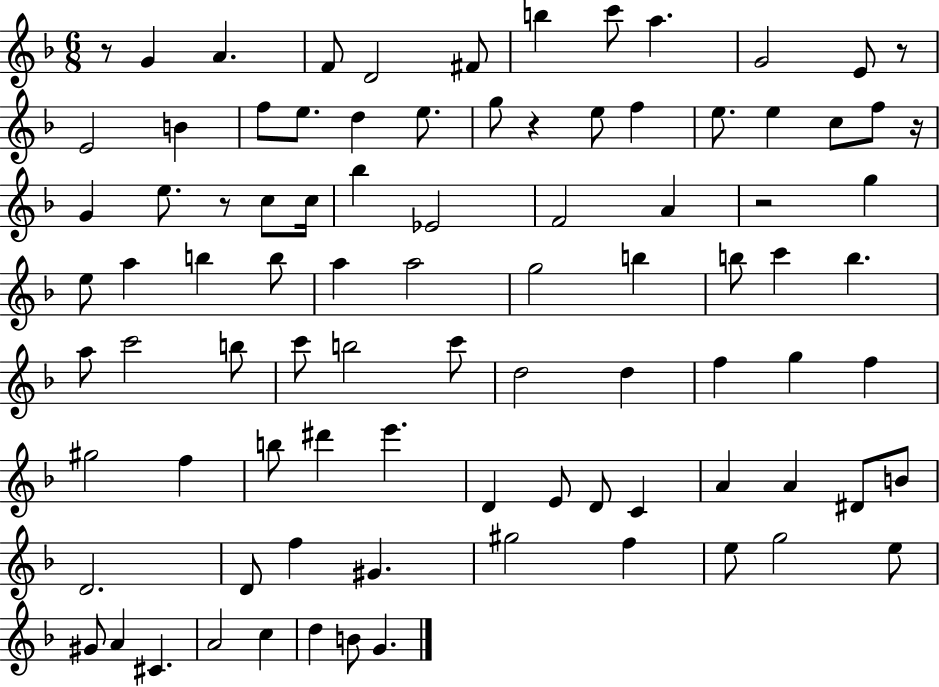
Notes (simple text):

R/e G4/q A4/q. F4/e D4/h F#4/e B5/q C6/e A5/q. G4/h E4/e R/e E4/h B4/q F5/e E5/e. D5/q E5/e. G5/e R/q E5/e F5/q E5/e. E5/q C5/e F5/e R/s G4/q E5/e. R/e C5/e C5/s Bb5/q Eb4/h F4/h A4/q R/h G5/q E5/e A5/q B5/q B5/e A5/q A5/h G5/h B5/q B5/e C6/q B5/q. A5/e C6/h B5/e C6/e B5/h C6/e D5/h D5/q F5/q G5/q F5/q G#5/h F5/q B5/e D#6/q E6/q. D4/q E4/e D4/e C4/q A4/q A4/q D#4/e B4/e D4/h. D4/e F5/q G#4/q. G#5/h F5/q E5/e G5/h E5/e G#4/e A4/q C#4/q. A4/h C5/q D5/q B4/e G4/q.